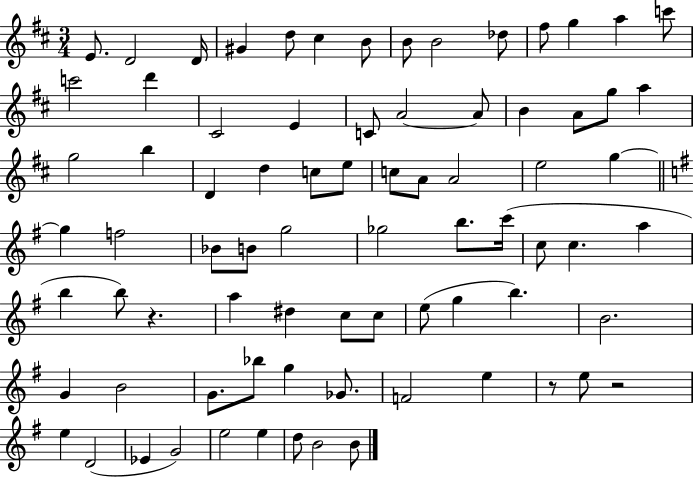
E4/e. D4/h D4/s G#4/q D5/e C#5/q B4/e B4/e B4/h Db5/e F#5/e G5/q A5/q C6/e C6/h D6/q C#4/h E4/q C4/e A4/h A4/e B4/q A4/e G5/e A5/q G5/h B5/q D4/q D5/q C5/e E5/e C5/e A4/e A4/h E5/h G5/q G5/q F5/h Bb4/e B4/e G5/h Gb5/h B5/e. C6/s C5/e C5/q. A5/q B5/q B5/e R/q. A5/q D#5/q C5/e C5/e E5/e G5/q B5/q. B4/h. G4/q B4/h G4/e. Bb5/e G5/q Gb4/e. F4/h E5/q R/e E5/e R/h E5/q D4/h Eb4/q G4/h E5/h E5/q D5/e B4/h B4/e